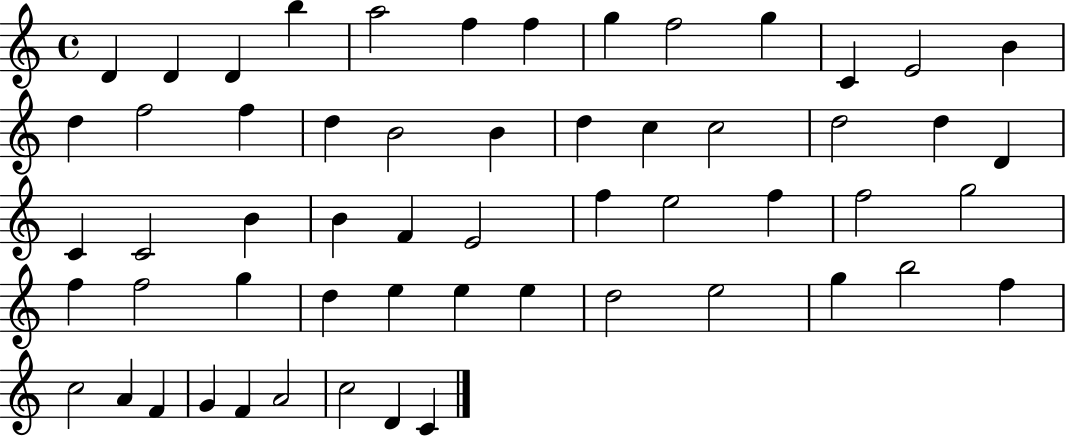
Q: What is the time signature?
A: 4/4